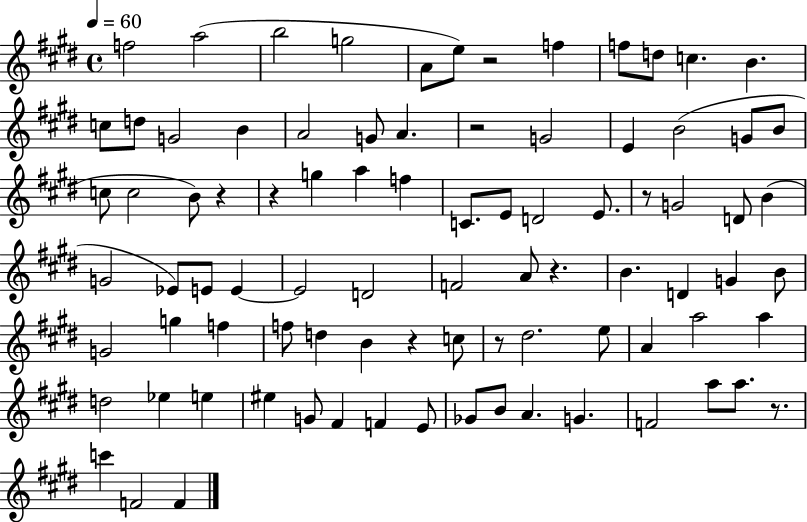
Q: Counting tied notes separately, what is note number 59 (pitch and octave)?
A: A5